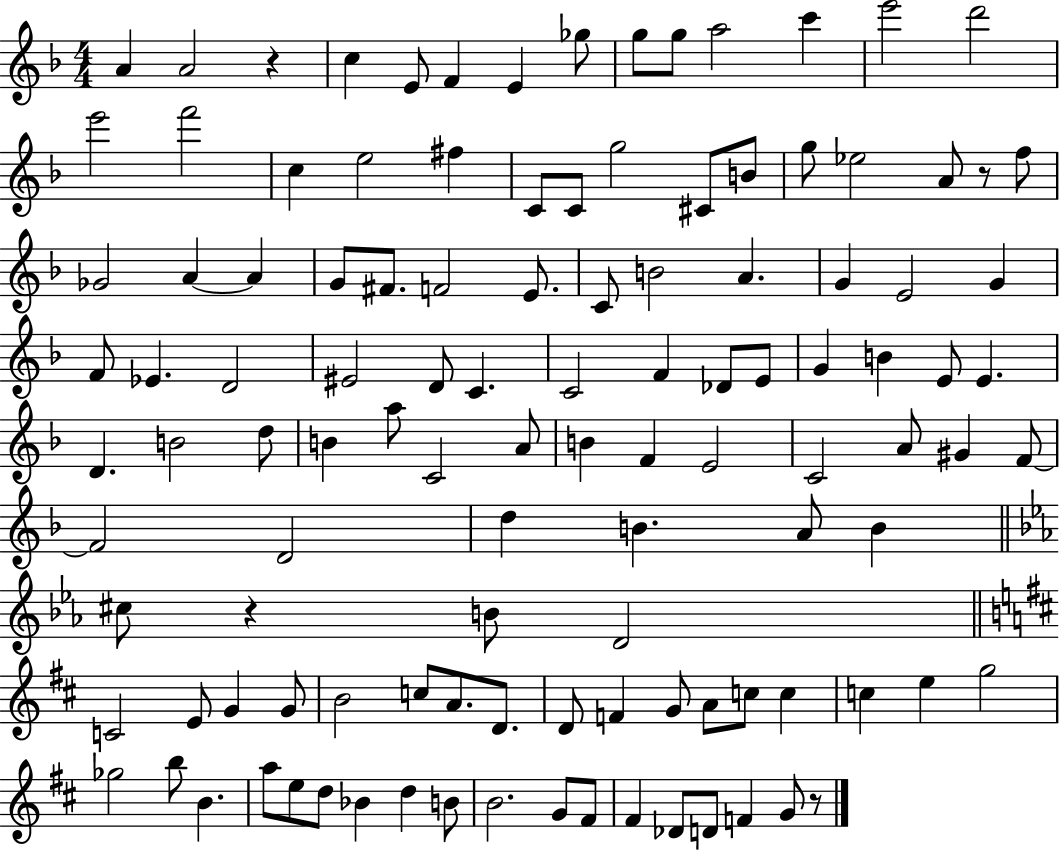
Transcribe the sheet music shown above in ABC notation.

X:1
T:
M:4/4
L:1/8
K:F
A2 A4 z2 | c2 E F2 E2 _g | g g a4 c'2 | e'4 d'4 |
e'4 f'4 | c2 e4 ^f2 | C C g4 ^C =B | g _e4 A z f |
_G4 A2- A2 | G ^F3/2 =F4 E3/2 | C =B4 A3 | G2 E4 G2 |
F _E3 D4 | ^E4 D C3 | C4 F2 _D E | G2 =B2 E E3 |
D3 =B4 d | =B2 a C4 A | =B2 F2 E4 | C4 A ^G2 F- |
F4 D4 | d2 =B3 A =B2 ||
K:Eb
^c z2 =B D4 ||
K:Bm
=C4 E G2 G | B4 =c A3/2 D3/2 | D =F2 G A =c =c2 | =c2 e2 g4 |
_g4 b B3 | a e d _B2 d2 =B | B6 G F | F2 _D =D =F2 G z |]